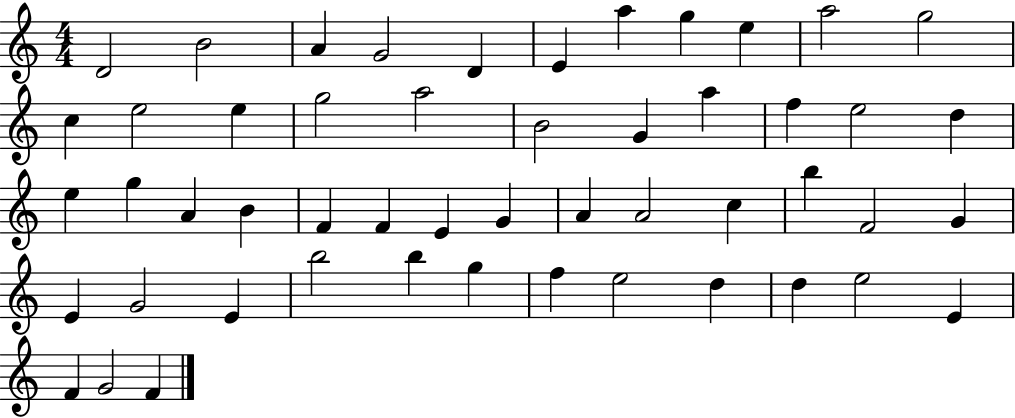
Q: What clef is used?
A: treble